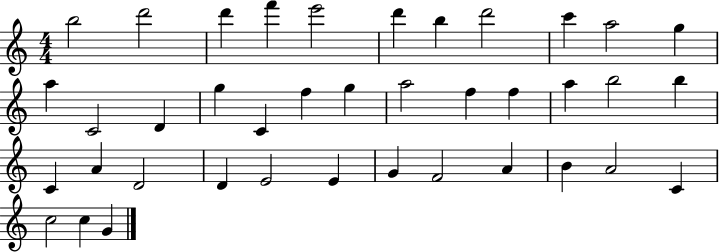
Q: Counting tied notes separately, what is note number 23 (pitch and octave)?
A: B5